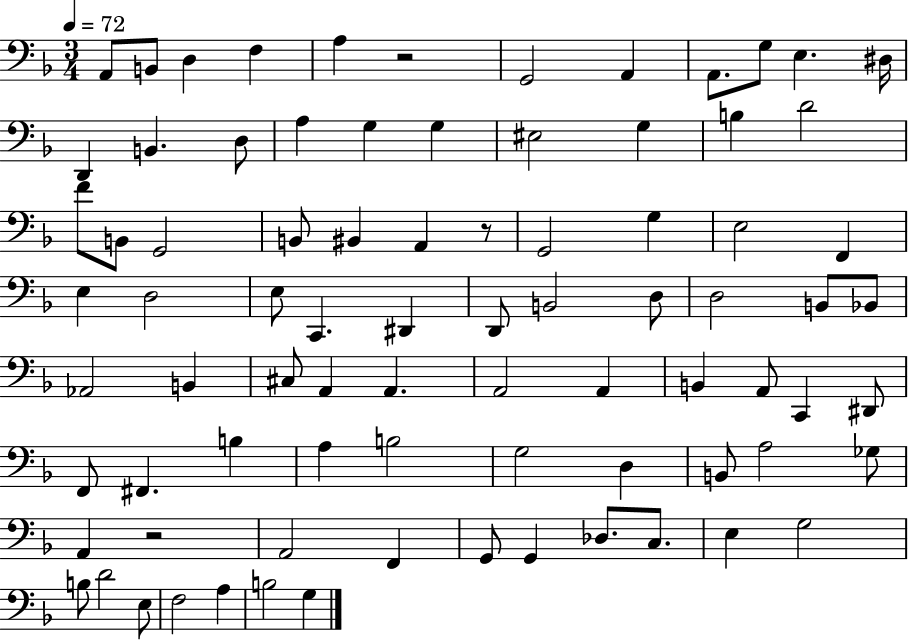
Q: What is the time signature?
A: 3/4